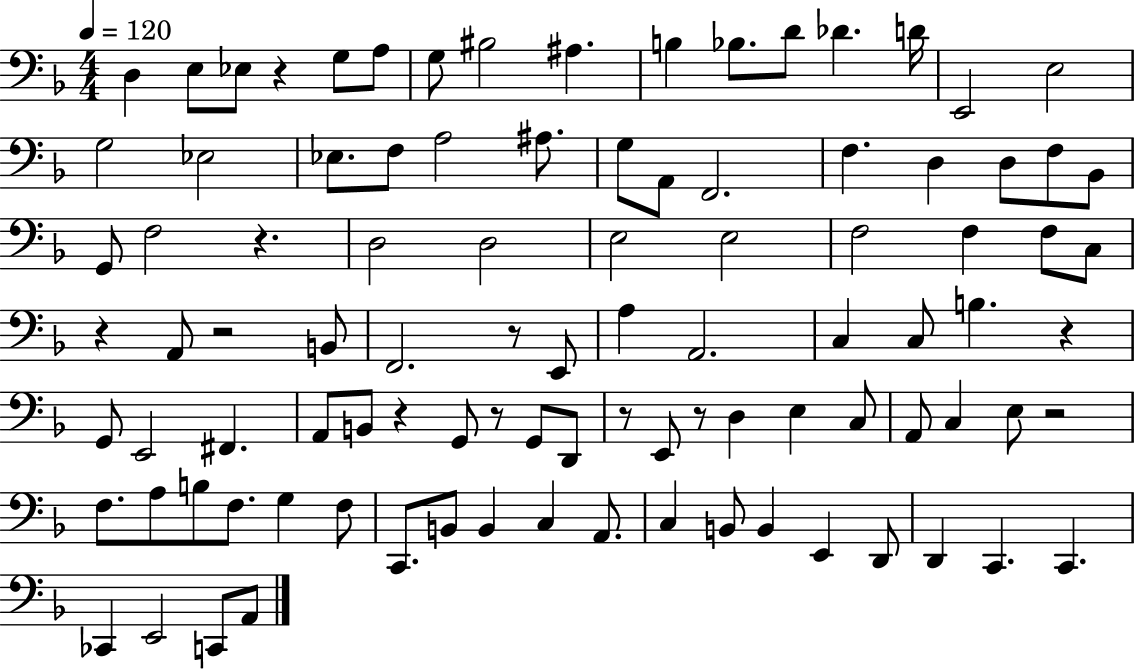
D3/q E3/e Eb3/e R/q G3/e A3/e G3/e B#3/h A#3/q. B3/q Bb3/e. D4/e Db4/q. D4/s E2/h E3/h G3/h Eb3/h Eb3/e. F3/e A3/h A#3/e. G3/e A2/e F2/h. F3/q. D3/q D3/e F3/e Bb2/e G2/e F3/h R/q. D3/h D3/h E3/h E3/h F3/h F3/q F3/e C3/e R/q A2/e R/h B2/e F2/h. R/e E2/e A3/q A2/h. C3/q C3/e B3/q. R/q G2/e E2/h F#2/q. A2/e B2/e R/q G2/e R/e G2/e D2/e R/e E2/e R/e D3/q E3/q C3/e A2/e C3/q E3/e R/h F3/e. A3/e B3/e F3/e. G3/q F3/e C2/e. B2/e B2/q C3/q A2/e. C3/q B2/e B2/q E2/q D2/e D2/q C2/q. C2/q. Cb2/q E2/h C2/e A2/e